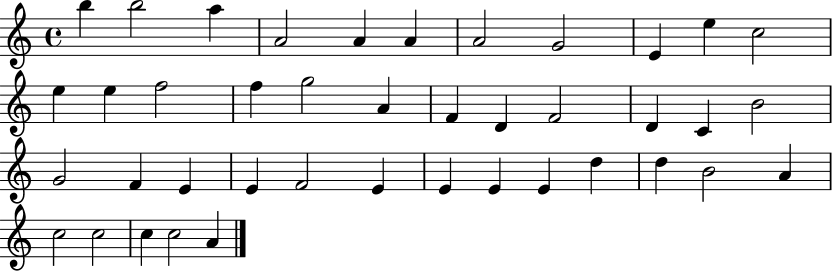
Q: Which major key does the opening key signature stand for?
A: C major